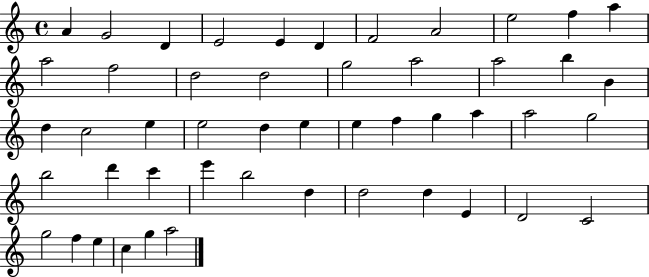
{
  \clef treble
  \time 4/4
  \defaultTimeSignature
  \key c \major
  a'4 g'2 d'4 | e'2 e'4 d'4 | f'2 a'2 | e''2 f''4 a''4 | \break a''2 f''2 | d''2 d''2 | g''2 a''2 | a''2 b''4 b'4 | \break d''4 c''2 e''4 | e''2 d''4 e''4 | e''4 f''4 g''4 a''4 | a''2 g''2 | \break b''2 d'''4 c'''4 | e'''4 b''2 d''4 | d''2 d''4 e'4 | d'2 c'2 | \break g''2 f''4 e''4 | c''4 g''4 a''2 | \bar "|."
}